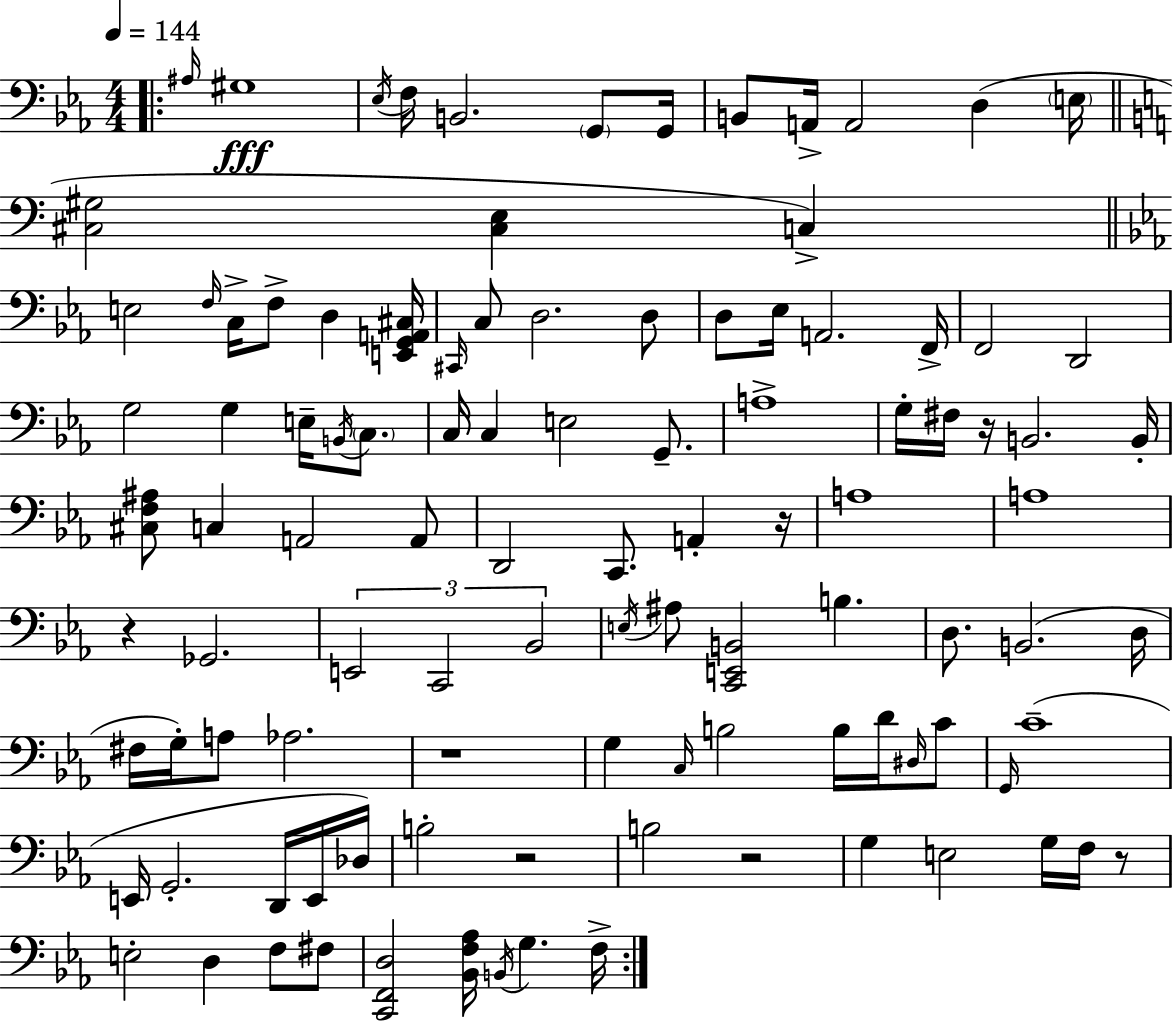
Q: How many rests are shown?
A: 7